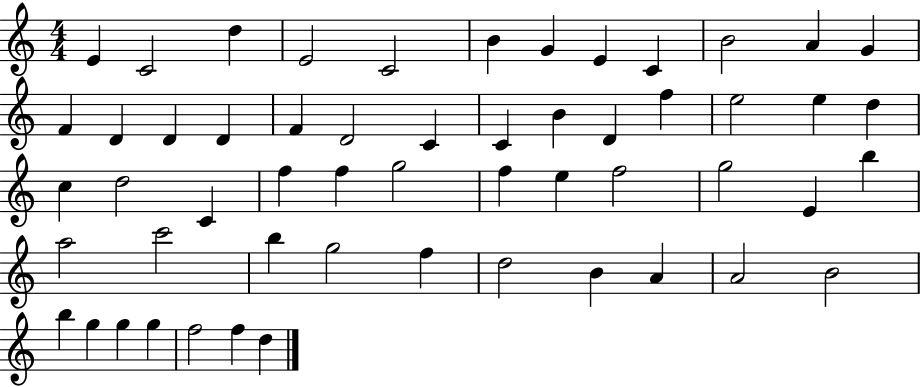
{
  \clef treble
  \numericTimeSignature
  \time 4/4
  \key c \major
  e'4 c'2 d''4 | e'2 c'2 | b'4 g'4 e'4 c'4 | b'2 a'4 g'4 | \break f'4 d'4 d'4 d'4 | f'4 d'2 c'4 | c'4 b'4 d'4 f''4 | e''2 e''4 d''4 | \break c''4 d''2 c'4 | f''4 f''4 g''2 | f''4 e''4 f''2 | g''2 e'4 b''4 | \break a''2 c'''2 | b''4 g''2 f''4 | d''2 b'4 a'4 | a'2 b'2 | \break b''4 g''4 g''4 g''4 | f''2 f''4 d''4 | \bar "|."
}